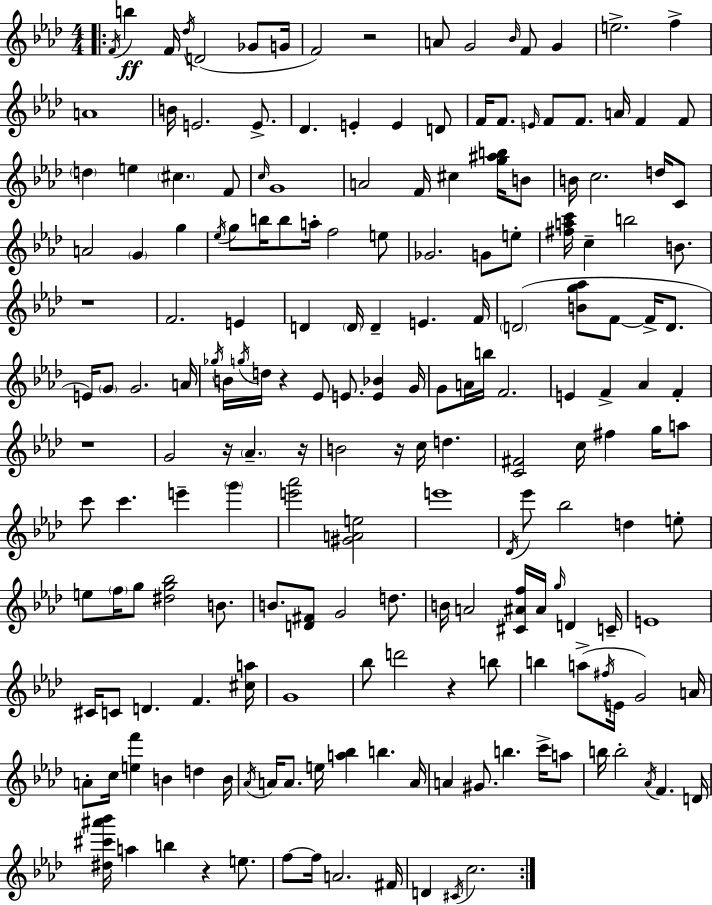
{F4/s} B5/q F4/s {Db5/s} D4/h Gb4/e G4/s F4/h R/h A4/e G4/h {Bb4/s} F4/e G4/q E5/h. F5/q A4/w B4/s E4/h. E4/e. Db4/q. E4/q E4/q D4/e F4/s F4/e. {E4/s} F4/e F4/e. A4/s F4/q F4/e D5/q E5/q C#5/q. F4/e {C5/s} G4/w A4/h F4/s C#5/q [G5,A#5,B5]/s B4/e B4/s C5/h. D5/s C4/e A4/h G4/q G5/q {Eb5/s} G5/e B5/s B5/e A5/s F5/h E5/e Gb4/h. G4/e E5/e [F#5,A5,C6]/s C5/q B5/h B4/e. R/w F4/h. E4/q D4/q D4/s D4/q E4/q. F4/s D4/h [B4,G5,Ab5]/e F4/e F4/s D4/e. E4/s G4/e G4/h. A4/s {Gb5/s} B4/s {G5/s} D5/s R/q Eb4/e E4/e. [E4,Bb4]/q G4/s G4/e A4/s B5/s F4/h. E4/q F4/q Ab4/q F4/q R/w G4/h R/s Ab4/q. R/s B4/h R/s C5/s D5/q. [C4,F#4]/h C5/s F#5/q G5/s A5/e C6/e C6/q. E6/q G6/q [E6,Ab6]/h [G#4,A4,E5]/h E6/w {Db4/s} Eb6/e Bb5/h D5/q E5/e E5/e F5/s G5/e [D#5,G5,Bb5]/h B4/e. B4/e. [D4,F#4]/e G4/h D5/e. B4/s A4/h [C#4,A#4,F5]/s A#4/s {G5/s} D4/q C4/s E4/w C#4/s C4/e D4/q. F4/q. [C#5,A5]/s G4/w Bb5/e D6/h R/q B5/e B5/q A5/e {F#5/s} E4/s G4/h A4/s A4/e C5/s [E5,F6]/q B4/q D5/q B4/s {Ab4/s} A4/s A4/e. E5/s [A5,Bb5]/q B5/q. A4/s A4/q G#4/e. B5/q. C6/s A5/e B5/s B5/h {Ab4/s} F4/q. D4/s [D#5,C#6,A#6,Bb6]/s A5/q B5/q R/q E5/e. F5/e F5/s A4/h. F#4/s D4/q {C#4/s} C5/h.